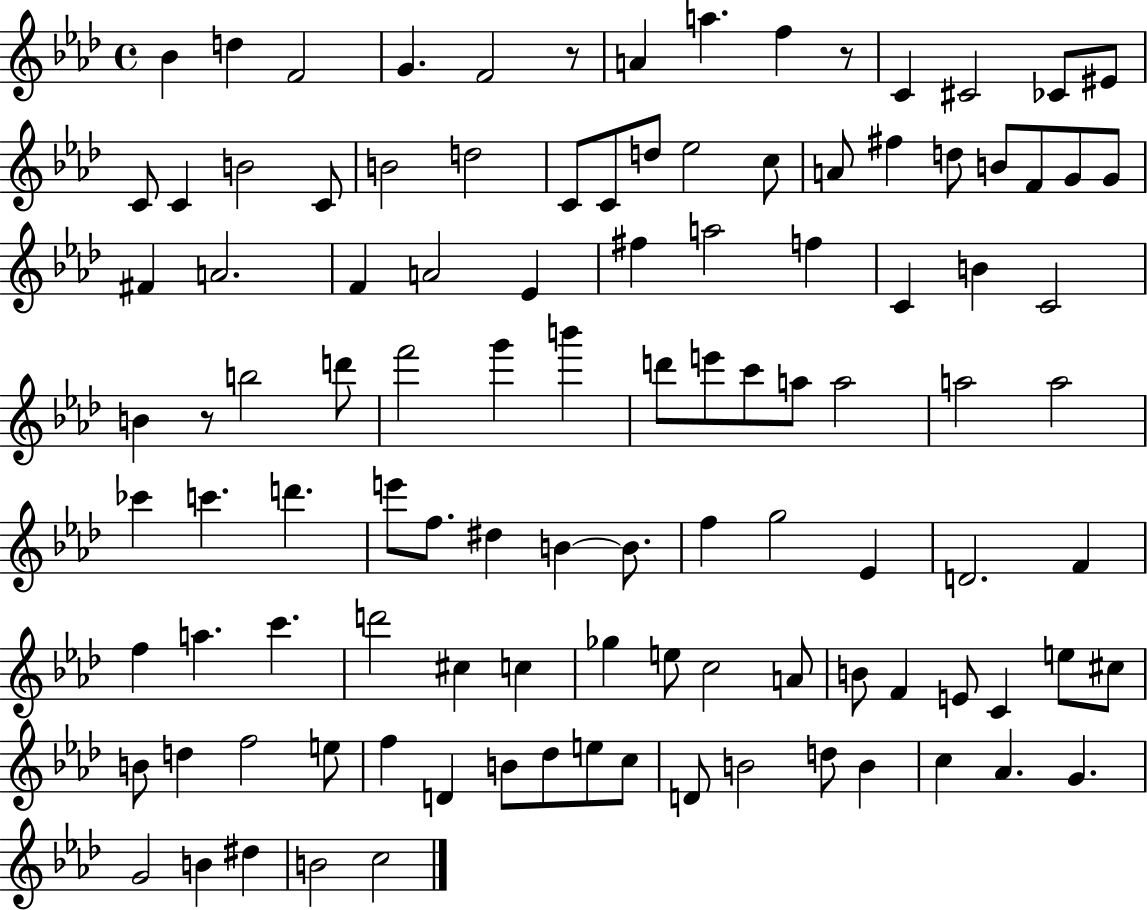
Bb4/q D5/q F4/h G4/q. F4/h R/e A4/q A5/q. F5/q R/e C4/q C#4/h Cb4/e E#4/e C4/e C4/q B4/h C4/e B4/h D5/h C4/e C4/e D5/e Eb5/h C5/e A4/e F#5/q D5/e B4/e F4/e G4/e G4/e F#4/q A4/h. F4/q A4/h Eb4/q F#5/q A5/h F5/q C4/q B4/q C4/h B4/q R/e B5/h D6/e F6/h G6/q B6/q D6/e E6/e C6/e A5/e A5/h A5/h A5/h Cb6/q C6/q. D6/q. E6/e F5/e. D#5/q B4/q B4/e. F5/q G5/h Eb4/q D4/h. F4/q F5/q A5/q. C6/q. D6/h C#5/q C5/q Gb5/q E5/e C5/h A4/e B4/e F4/q E4/e C4/q E5/e C#5/e B4/e D5/q F5/h E5/e F5/q D4/q B4/e Db5/e E5/e C5/e D4/e B4/h D5/e B4/q C5/q Ab4/q. G4/q. G4/h B4/q D#5/q B4/h C5/h